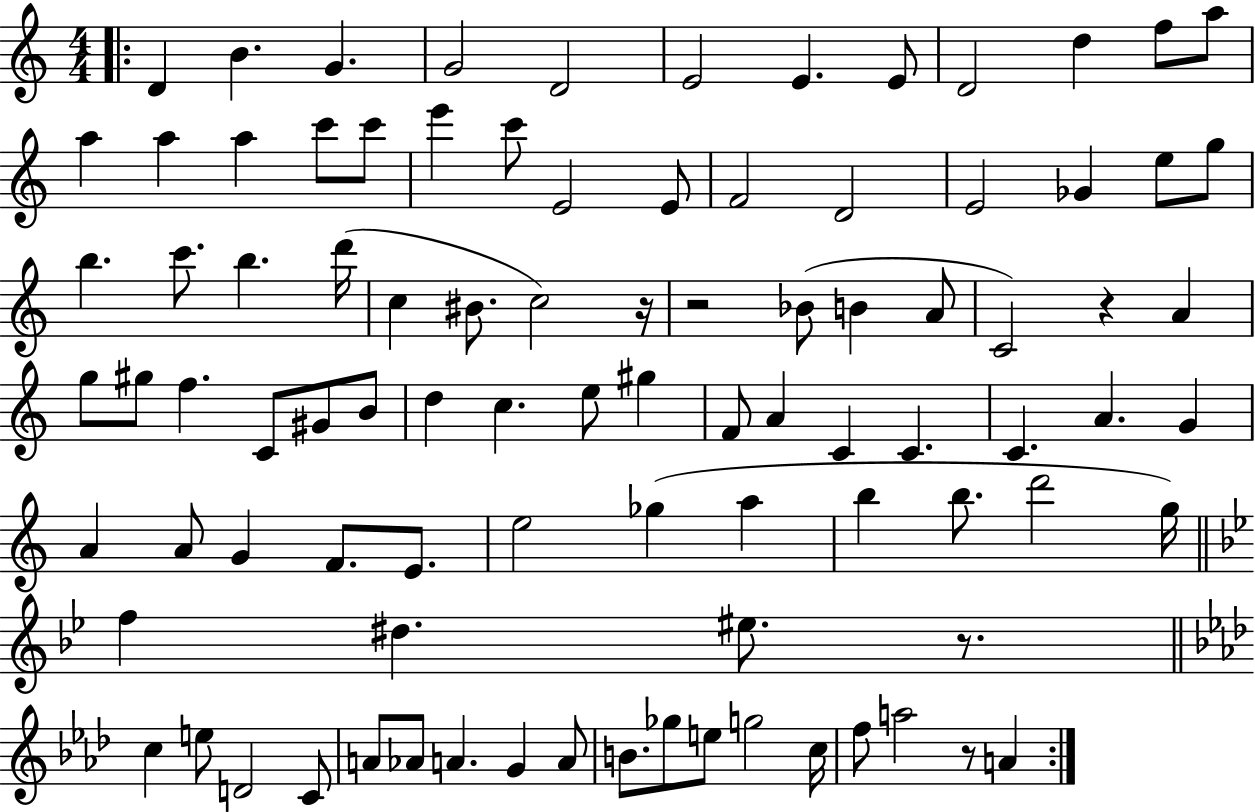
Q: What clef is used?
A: treble